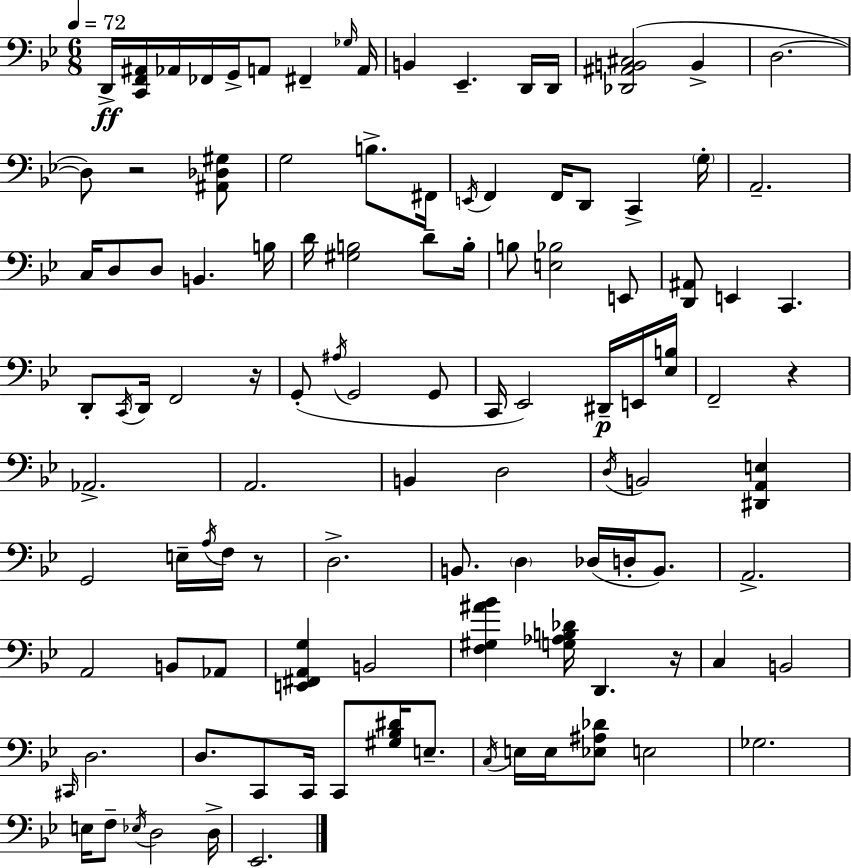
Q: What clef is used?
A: bass